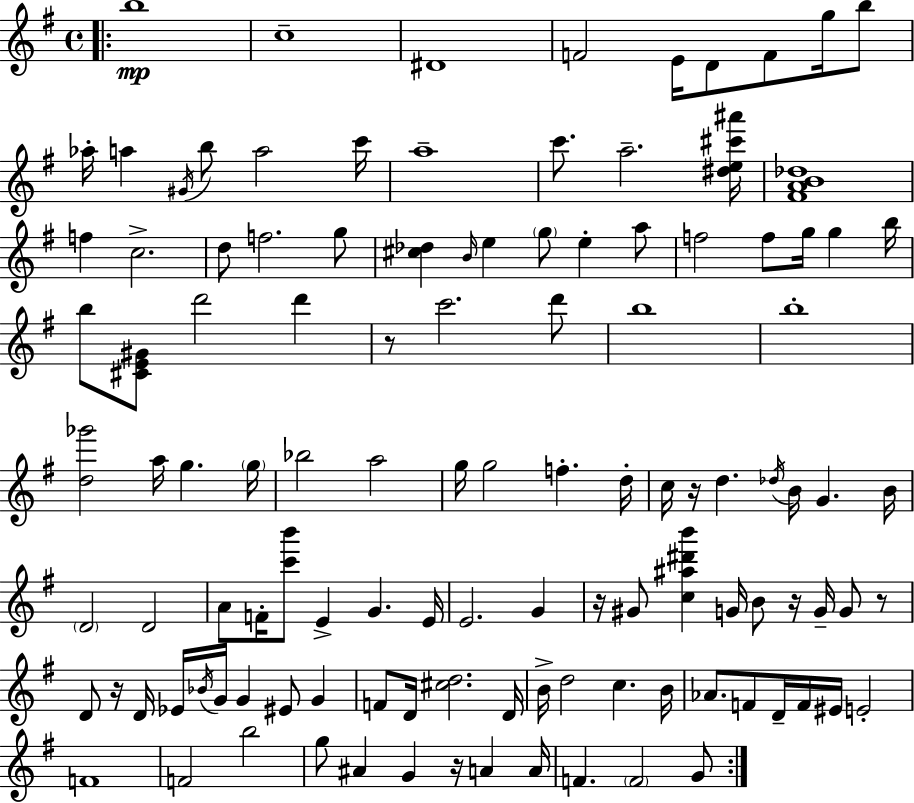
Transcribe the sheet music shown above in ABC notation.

X:1
T:
M:C
L:1/8
K:Em
|: !mp!b8 | !tenuto!c8 | ^D8 | =F4 E/2 D =F g/2 b |
._a/2 =a2 {/^G/2} b =a4 c'/2 | !tenuto!a8 | c'3/2 !tenuto!a6 [^de^c'^a']/2 | [FAB_d]8 |
=f2 !accent!c6 | d =f6 g | [^c_d]2 {B/2} e2 g .e2 a | =f4 =f g/2 g2 b/2 |
b [^CE^G] d'4 d'2 | z c'6 d' | b8 | .b8 |
[d_g']4 a/2 =g3 =g/2 | _b4 a4 | g/2 g4 .=f3 .d/2 | c/2 z/2 d3 {/_d/2} B/2 G3 B/2 |
D4 D4 | A .=F/2 [c'b'] !accent!E2 G3 E/2 | E6 G2 | z/2 ^G [c^a^d'b']2 =G/2 B z/2 !tenuto!=G/2 =G z |
D z/2 D/2 _E/2 {/_B/2} G/2 G2 ^E G2 | =F D/2 [^cd]6 D/2 | !accent!B/2 d4 c3 B/2 | _A3/2 =F !tenuto!D/2 =F/2 ^E/2 .=E4 |
=F8 | =F4 b4 | g ^A2 G2 z/2 =A2 =A/2 | =F3 =F4 G :|